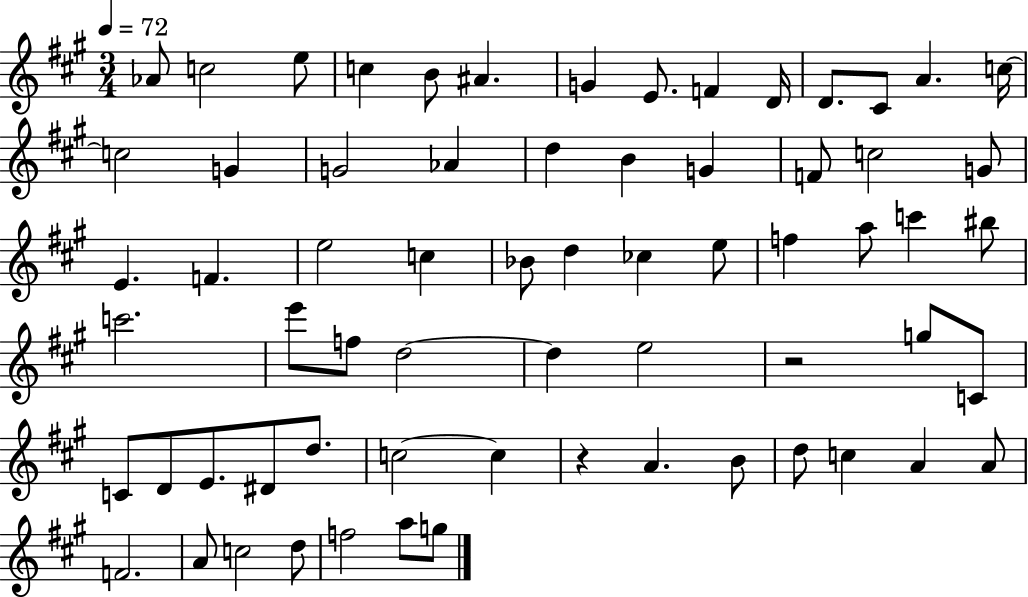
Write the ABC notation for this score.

X:1
T:
M:3/4
L:1/8
Q:1/4=72
K:A
_A =c4 e | =c2 B ^A3 | =G2 E3/2 =F2 D/2 | D3/2 C A3 =c/2- |
=c4 =G2 | =G4 _A2 | d2 B2 =G2 | =F =c4 =G |
E3 =F3 | e4 =c2 | _B d2 _c2 e | =f2 a =c'2 ^b |
=c'6 | e' =f d4- | d2 e4 | z4 =g =C |
=C D E3/2 ^D =d3/2 | =c4- =c2 | z2 A3 B | d =c2 A2 A |
=F6 | A =c4 d | =f4 a =g |]